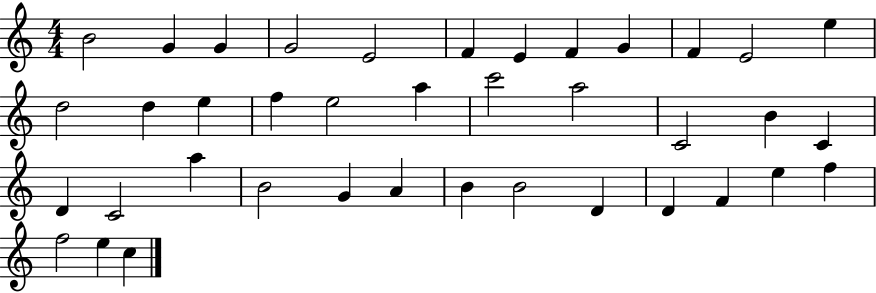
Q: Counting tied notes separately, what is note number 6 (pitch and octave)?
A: F4